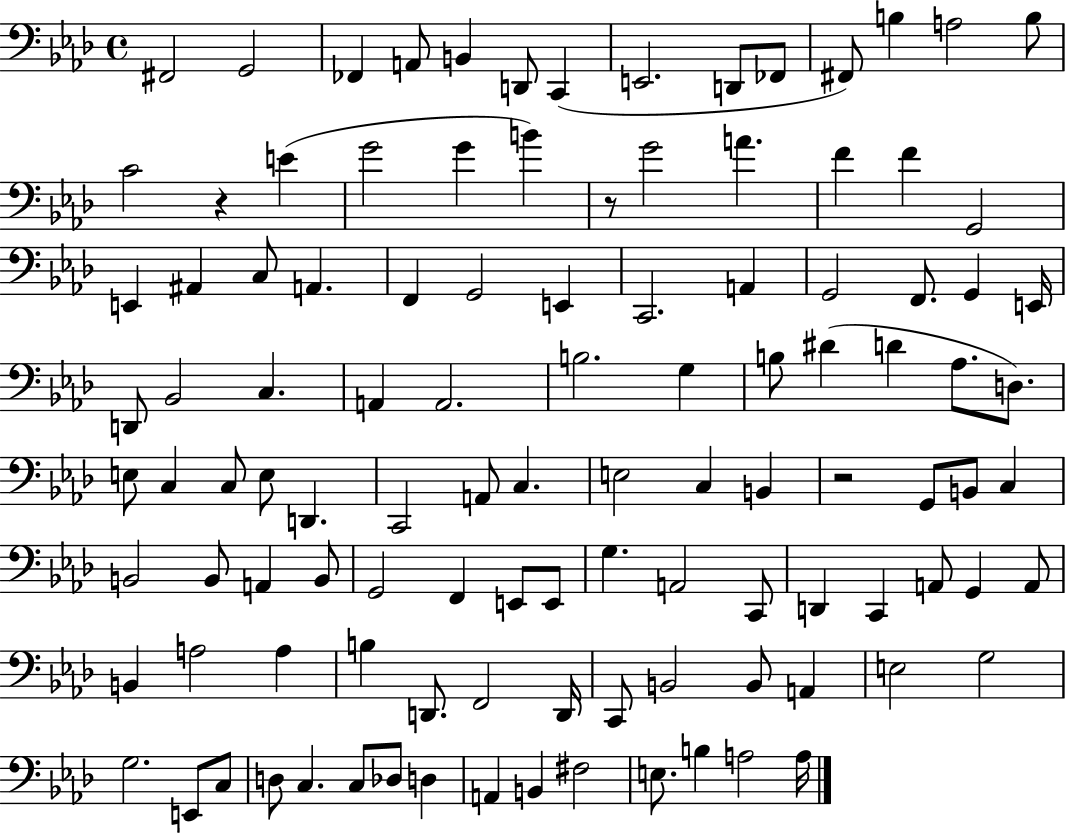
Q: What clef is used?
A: bass